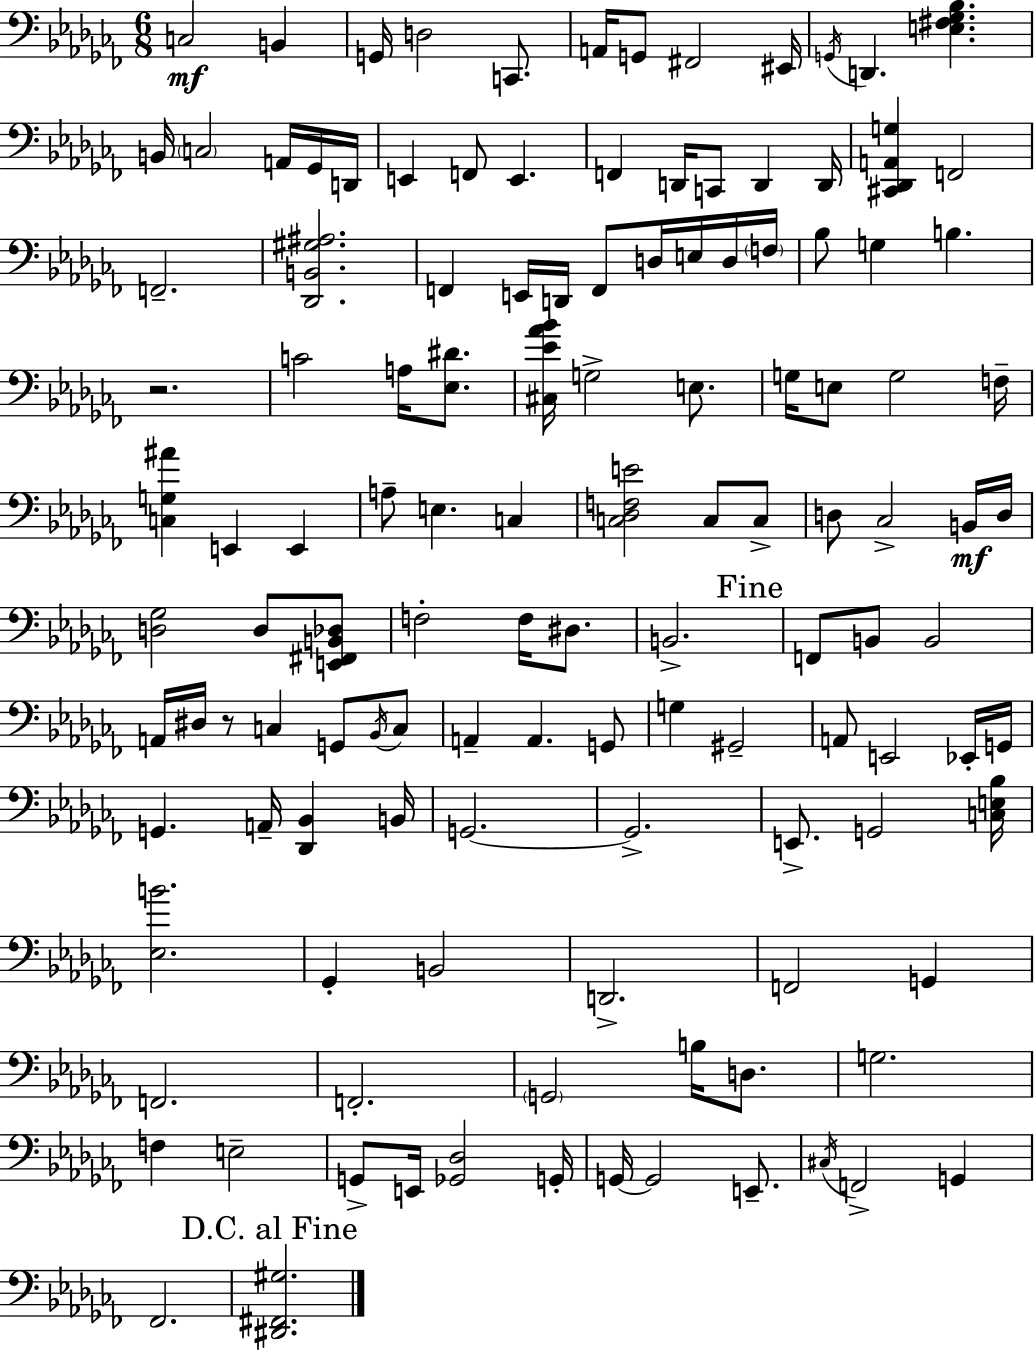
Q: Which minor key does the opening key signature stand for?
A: Ab minor